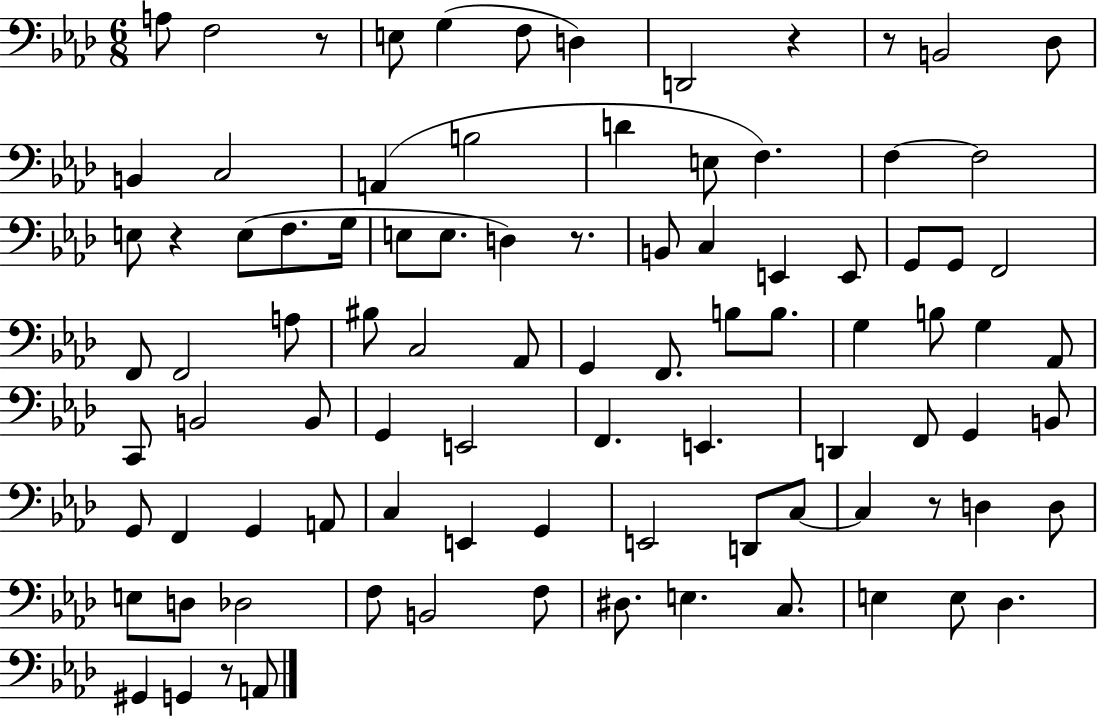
X:1
T:
M:6/8
L:1/8
K:Ab clef=bass
=A, F,4 z | =E, (G,2 F, =D,2) | =D,,4 z2 | z =B,,4 D, |
=B,,2 C,4 | (=A,,2 =B,4 | =D2 =E, F,3) | F,2- F,4 |
=E, z2 (=E, F,3/2 G,/2 | =E, =E,3/2 =D,2) z3/2 | =B,, C,2 =E,,2 =E,, | G,, G,, F,,4 |
F,, F,,4 =A, | ^B, C,4 A,, | G,,2 F,,3/2 =B, =B,3/2 | G,2 =B, G,2 A,, |
C,, =B,,4 =B,, | G,,2 =E,,4 | F,,3 =E,,3 | =D,,2 F,, G,,2 =B,, |
G,, F,,2 G,,2 =A,, | C,2 =E,,2 G,,2 | =E,,4 =D,, C,- | C,2 z =D,2 =D, |
=E, =D, _D,4 | F, =B,,4 F, | ^D,3/2 =E,3 C,3/2 | =E,2 =E, D,3 |
^G,,2 =G,,2 z =A,, |]